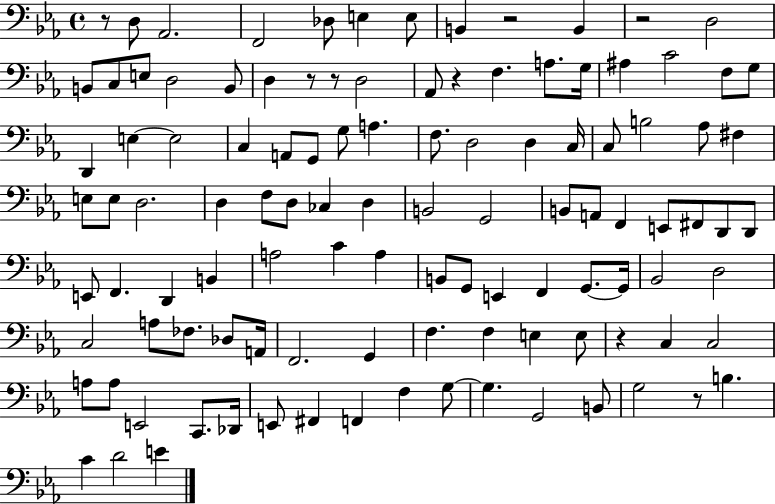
X:1
T:
M:C
L:1/8
K:Eb clef=bass
z D, A,,6 | F,,4 _D, =E,2 =E, | =B,,2 z4 =B,,2 | z4 D,4 |
=B,, C, =E, D,4 =B,, | D,2 z z D,4 | A,, z2 F,3 =A,3/2 G,/2 | ^A,2 C4 F, G, |
D,,2 =E,2- =E,4 | C,2 =A,, G,, G, =A,3 | F,3/2 D,4 D,2 C,/2 | C, =B,4 A, ^F,2 |
=E, =E, D,6 | D,2 F, D, _C,2 D,2 | =B,,4 G,,4 | =B,, =A,, F,,2 =E,, ^F,, D,, D,, |
=E,, F,,3 D,,2 =B,,2 | =A,4 C2 =A,2 | =B,, G,, =E,,2 F,,2 G,,3/2- G,,/2 | B,,4 D,4 |
C,4 =A, _F,3/2 _D, =A,,/2 | F,,6 G,,2 | F,3 F,2 =E,2 =E, | z2 C,2 C,4 |
=A, =A, =E,,4 C,,3/2 _D,,/2 | =E,, ^F,,2 =F,,2 =F,2 G,- | G,3 G,,4 =B,, | G,4 z =B,3 |
C2 D4 =E2 |]